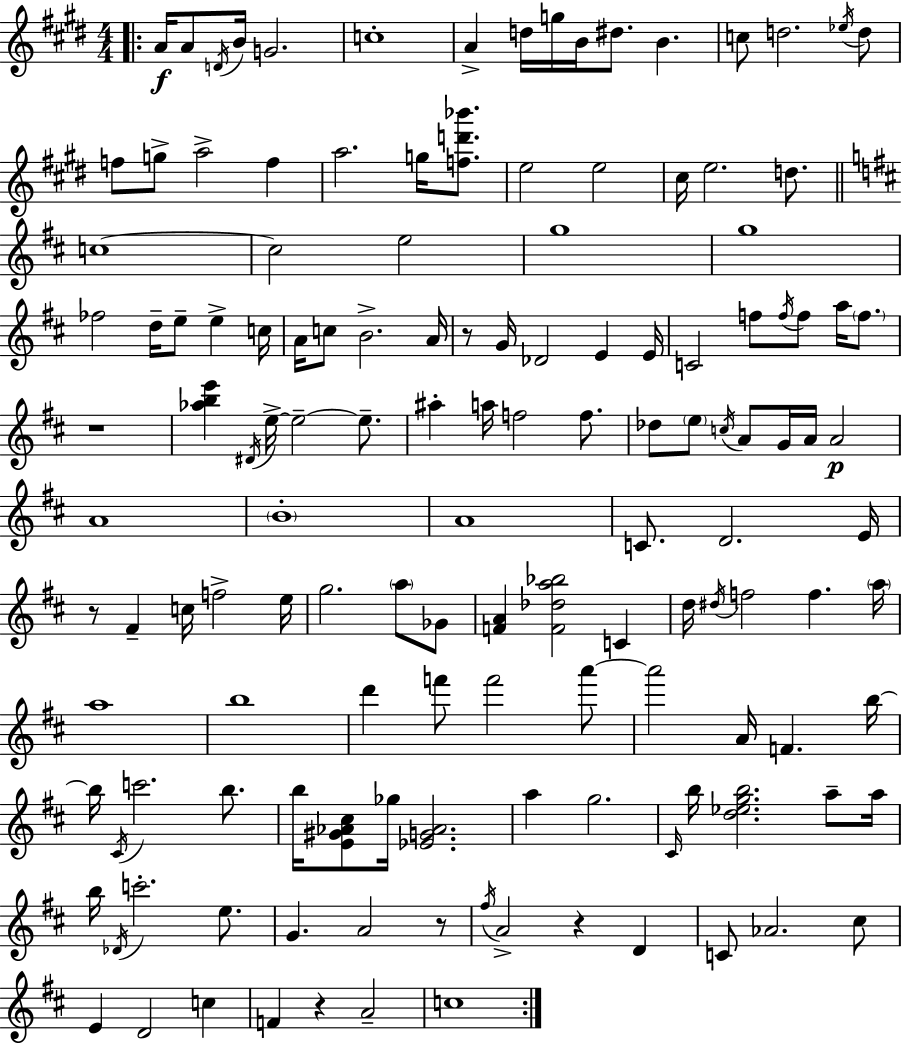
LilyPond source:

{
  \clef treble
  \numericTimeSignature
  \time 4/4
  \key e \major
  \repeat volta 2 { \bar ".|:" a'16\f a'8 \acciaccatura { d'16 } b'16 g'2. | c''1-. | a'4-> d''16 g''16 b'16 dis''8. b'4. | c''8 d''2. \acciaccatura { ees''16 } d''8 | \break f''8 g''8-> a''2-> f''4 | a''2. g''16 <f'' d''' bes'''>8. | e''2 e''2 | cis''16 e''2. d''8. | \break \bar "||" \break \key b \minor c''1~ | c''2 e''2 | g''1 | g''1 | \break fes''2 d''16-- e''8-- e''4-> c''16 | a'16 c''8 b'2.-> a'16 | r8 g'16 des'2 e'4 e'16 | c'2 f''8 \acciaccatura { f''16 } f''8 a''16 \parenthesize f''8. | \break r1 | <aes'' b'' e'''>4 \acciaccatura { dis'16 } e''16->~ e''2--~ e''8.-- | ais''4-. a''16 f''2 f''8. | des''8 \parenthesize e''8 \acciaccatura { c''16 } a'8 g'16 a'16 a'2\p | \break a'1 | \parenthesize b'1-. | a'1 | c'8. d'2. e'16 | \break r8 fis'4-- c''16 f''2-> e''16 | g''2. \parenthesize a''8 ges'8 | <f' a'>4 <f' des'' a'' bes''>2 c'4 | d''16 \acciaccatura { dis''16 } f''2 f''4. \parenthesize a''16 | \break a''1 | b''1 | d'''4 f'''8 f'''2 a'''8~ | a'''2 a'16 f'4. b''16~ | \break b''16 \acciaccatura { cis'16 } c'''2. b''8. | b''16 <e' gis' aes' cis''>8 ges''16 <ees' g' aes'>2. | a''4 g''2. | \grace { cis'16 } b''16 <d'' ees'' g'' b''>2. a''8-- a''16 | \break b''16 \acciaccatura { des'16 } c'''2.-. e''8. | g'4. a'2 r8 | \acciaccatura { fis''16 } a'2-> r4 d'4 | c'8 aes'2. cis''8 | \break e'4 d'2 c''4 | f'4 r4 a'2-- | c''1 | }
}